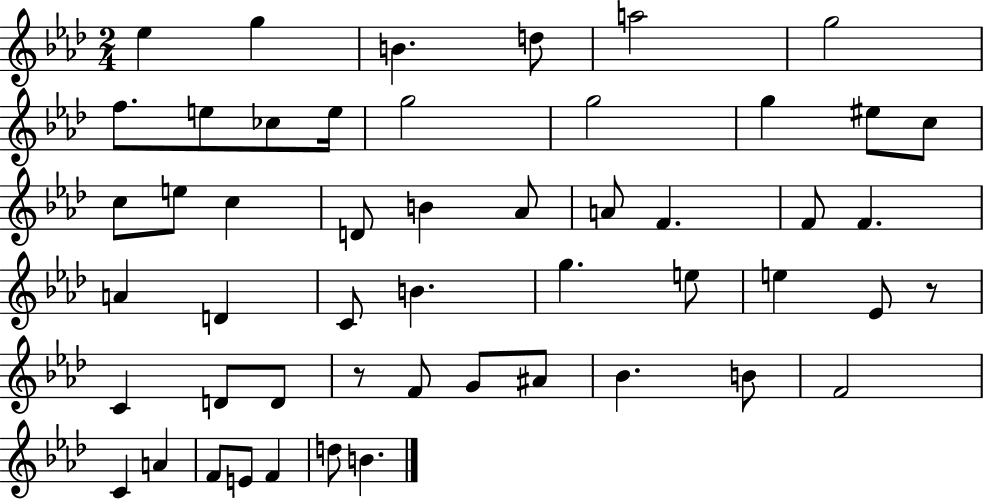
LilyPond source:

{
  \clef treble
  \numericTimeSignature
  \time 2/4
  \key aes \major
  ees''4 g''4 | b'4. d''8 | a''2 | g''2 | \break f''8. e''8 ces''8 e''16 | g''2 | g''2 | g''4 eis''8 c''8 | \break c''8 e''8 c''4 | d'8 b'4 aes'8 | a'8 f'4. | f'8 f'4. | \break a'4 d'4 | c'8 b'4. | g''4. e''8 | e''4 ees'8 r8 | \break c'4 d'8 d'8 | r8 f'8 g'8 ais'8 | bes'4. b'8 | f'2 | \break c'4 a'4 | f'8 e'8 f'4 | d''8 b'4. | \bar "|."
}